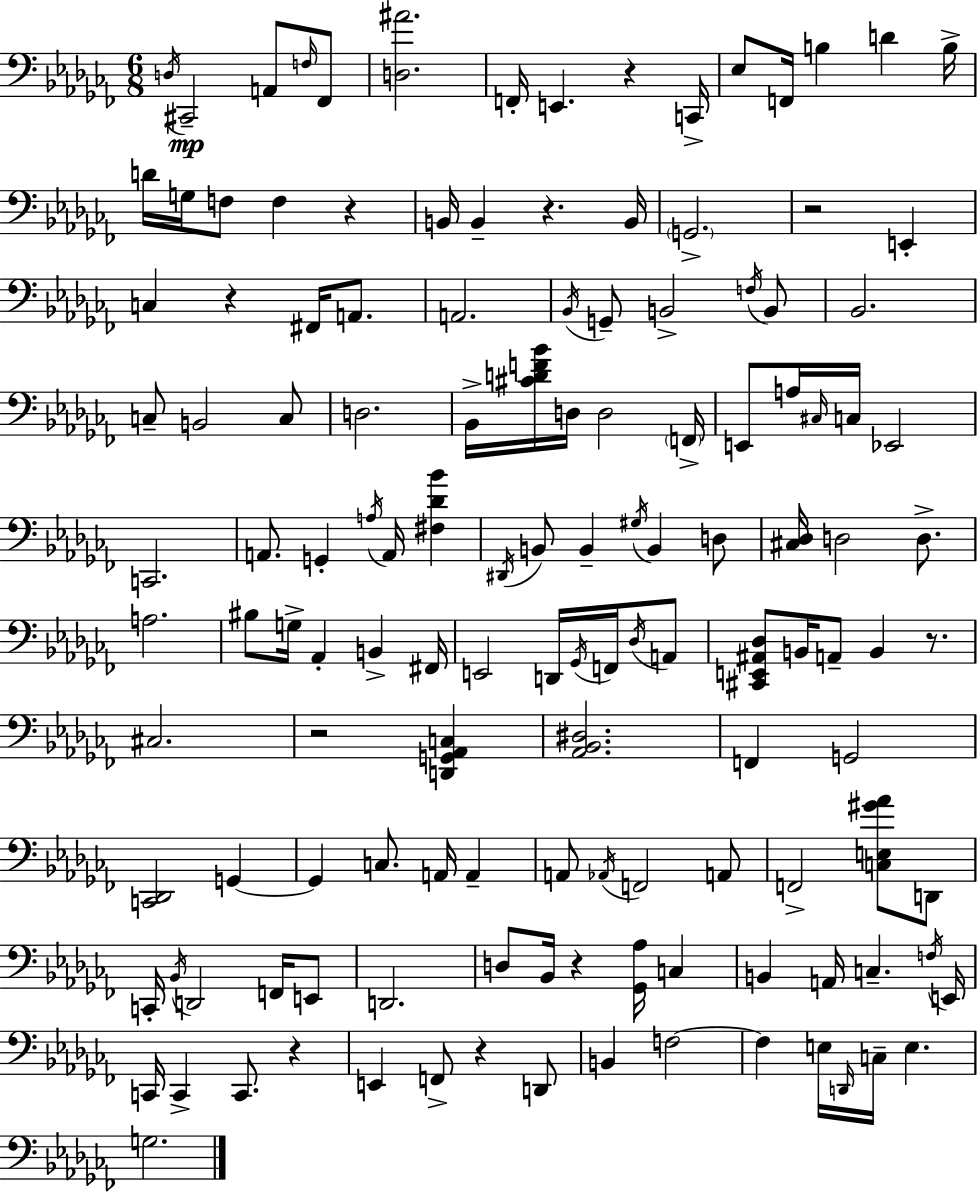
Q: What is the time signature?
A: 6/8